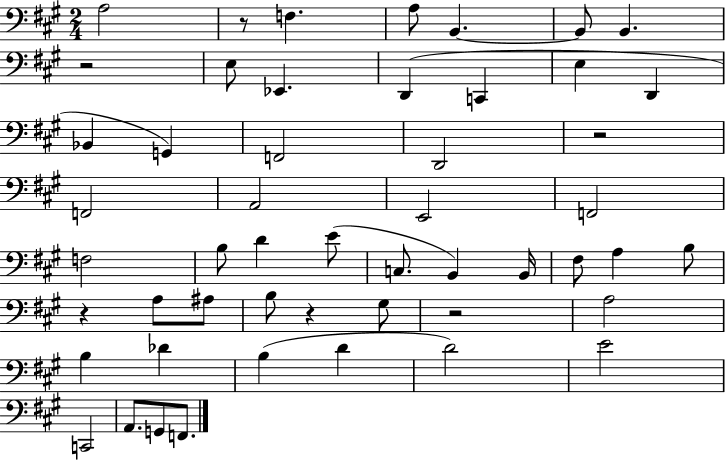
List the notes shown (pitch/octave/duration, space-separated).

A3/h R/e F3/q. A3/e B2/q. B2/e B2/q. R/h E3/e Eb2/q. D2/q C2/q E3/q D2/q Bb2/q G2/q F2/h D2/h R/h F2/h A2/h E2/h F2/h F3/h B3/e D4/q E4/e C3/e. B2/q B2/s F#3/e A3/q B3/e R/q A3/e A#3/e B3/e R/q G#3/e R/h A3/h B3/q Db4/q B3/q D4/q D4/h E4/h C2/h A2/e. G2/e F2/e.